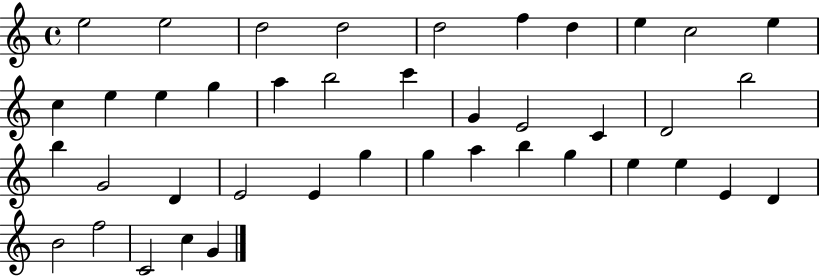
{
  \clef treble
  \time 4/4
  \defaultTimeSignature
  \key c \major
  e''2 e''2 | d''2 d''2 | d''2 f''4 d''4 | e''4 c''2 e''4 | \break c''4 e''4 e''4 g''4 | a''4 b''2 c'''4 | g'4 e'2 c'4 | d'2 b''2 | \break b''4 g'2 d'4 | e'2 e'4 g''4 | g''4 a''4 b''4 g''4 | e''4 e''4 e'4 d'4 | \break b'2 f''2 | c'2 c''4 g'4 | \bar "|."
}